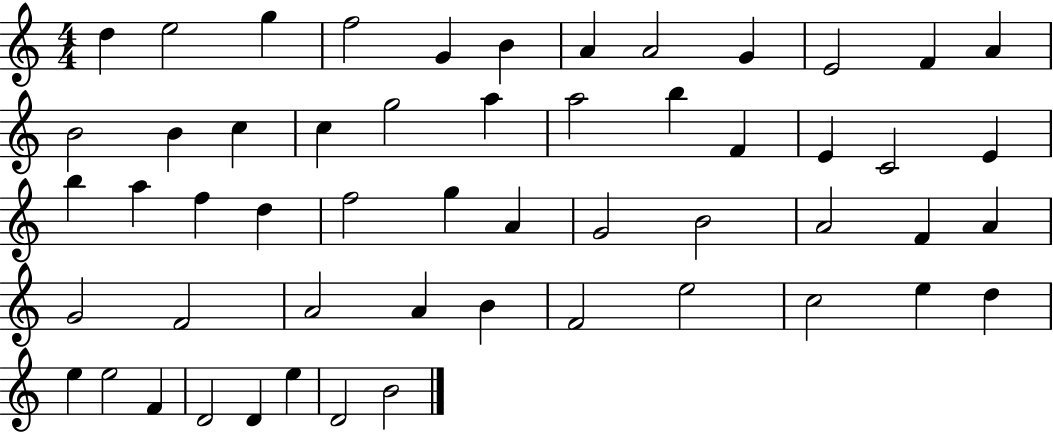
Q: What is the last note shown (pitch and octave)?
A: B4